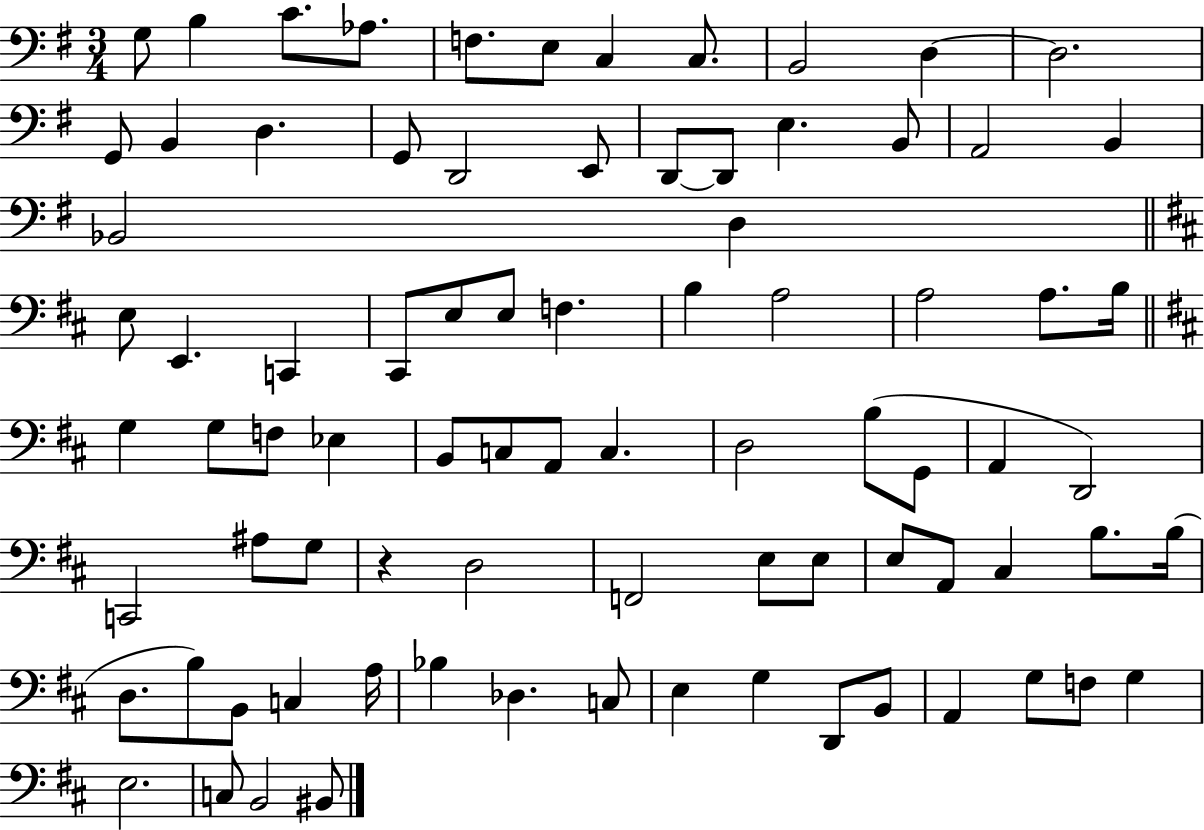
G3/e B3/q C4/e. Ab3/e. F3/e. E3/e C3/q C3/e. B2/h D3/q D3/h. G2/e B2/q D3/q. G2/e D2/h E2/e D2/e D2/e E3/q. B2/e A2/h B2/q Bb2/h D3/q E3/e E2/q. C2/q C#2/e E3/e E3/e F3/q. B3/q A3/h A3/h A3/e. B3/s G3/q G3/e F3/e Eb3/q B2/e C3/e A2/e C3/q. D3/h B3/e G2/e A2/q D2/h C2/h A#3/e G3/e R/q D3/h F2/h E3/e E3/e E3/e A2/e C#3/q B3/e. B3/s D3/e. B3/e B2/e C3/q A3/s Bb3/q Db3/q. C3/e E3/q G3/q D2/e B2/e A2/q G3/e F3/e G3/q E3/h. C3/e B2/h B#2/e